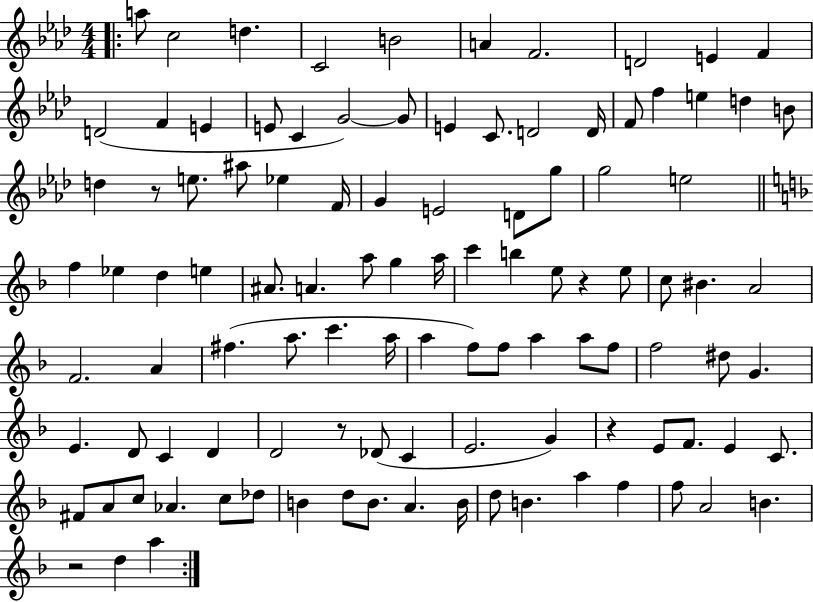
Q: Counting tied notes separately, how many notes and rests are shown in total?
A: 106